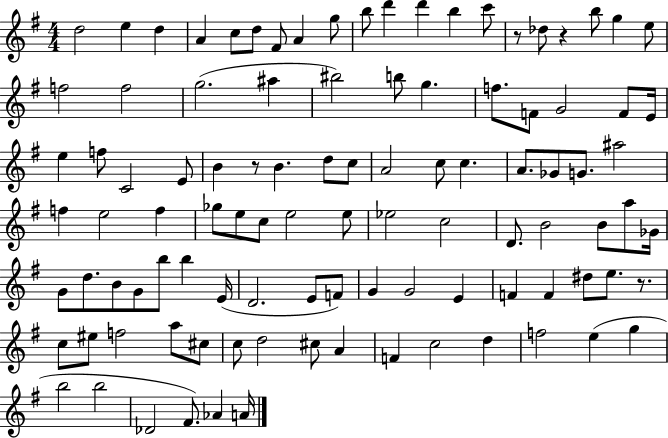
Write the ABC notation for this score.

X:1
T:
M:4/4
L:1/8
K:G
d4 e2 d2 | A2 c d F A2 g | b d'2 d'2 b2 c' | z _d z2 b g2 e |
=f4 =f4 | (g6 ^a2 | ^b4) =b g3 | =f3/2 =F G4 =F E/2 |
e2 =f C4 E | B2 z B3 d c | A4 c c3 | A3/2 _G =G3/2 ^a4 |
=f2 e4 =f2 | _g e c e4 e | _e4 c4 | D3/2 B4 B a _G/2 |
G d3/2 B G b b2 (E/2 | D6 E =F) | G2 G4 E2 | =F2 =F2 ^d e3/2 z3/2 |
c ^e =f4 a ^c | c d4 ^c A2 | =F2 c4 d2 | =f4 (e2 g2 |
b4 b4 | _D4 F3/2) _A2 =A/2 |]